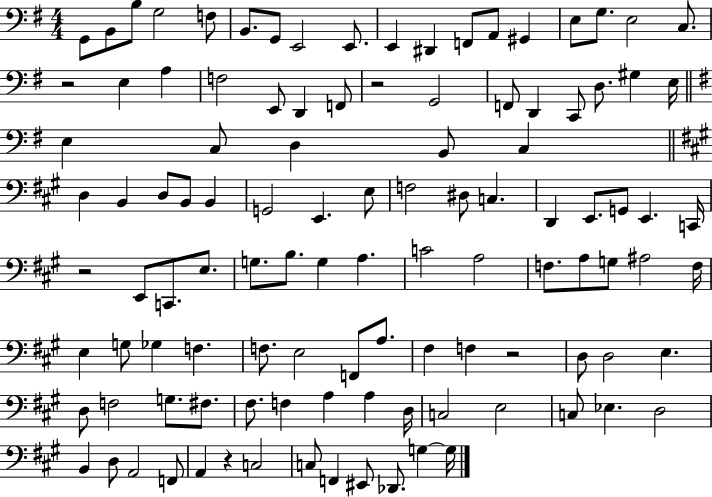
G2/e B2/e B3/e G3/h F3/e B2/e. G2/e E2/h E2/e. E2/q D#2/q F2/e A2/e G#2/q E3/e G3/e. E3/h C3/e. R/h E3/q A3/q F3/h E2/e D2/q F2/e R/h G2/h F2/e D2/q C2/e D3/e. G#3/q E3/s E3/q C3/e D3/q B2/e C3/q D3/q B2/q D3/e B2/e B2/q G2/h E2/q. E3/e F3/h D#3/e C3/q. D2/q E2/e. G2/e E2/q. C2/s R/h E2/e C2/e. E3/e. G3/e. B3/e. G3/q A3/q. C4/h A3/h F3/e. A3/e G3/e A#3/h F3/s E3/q G3/e Gb3/q F3/q. F3/e. E3/h F2/e A3/e. F#3/q F3/q R/h D3/e D3/h E3/q. D3/e F3/h G3/e. F#3/e. F#3/e. F3/q A3/q A3/q D3/s C3/h E3/h C3/e Eb3/q. D3/h B2/q D3/e A2/h F2/e A2/q R/q C3/h C3/e F2/q E#2/e Db2/e. G3/q G3/s